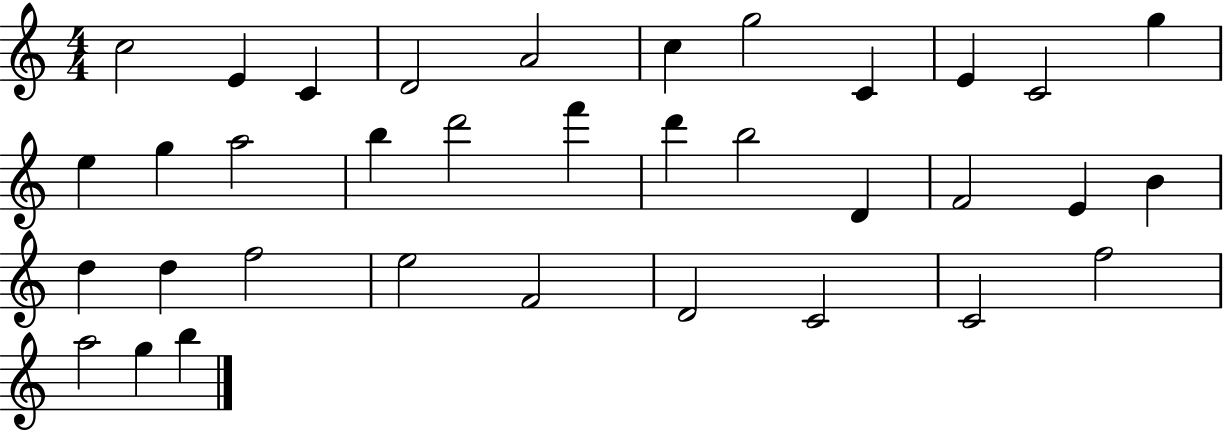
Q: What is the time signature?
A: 4/4